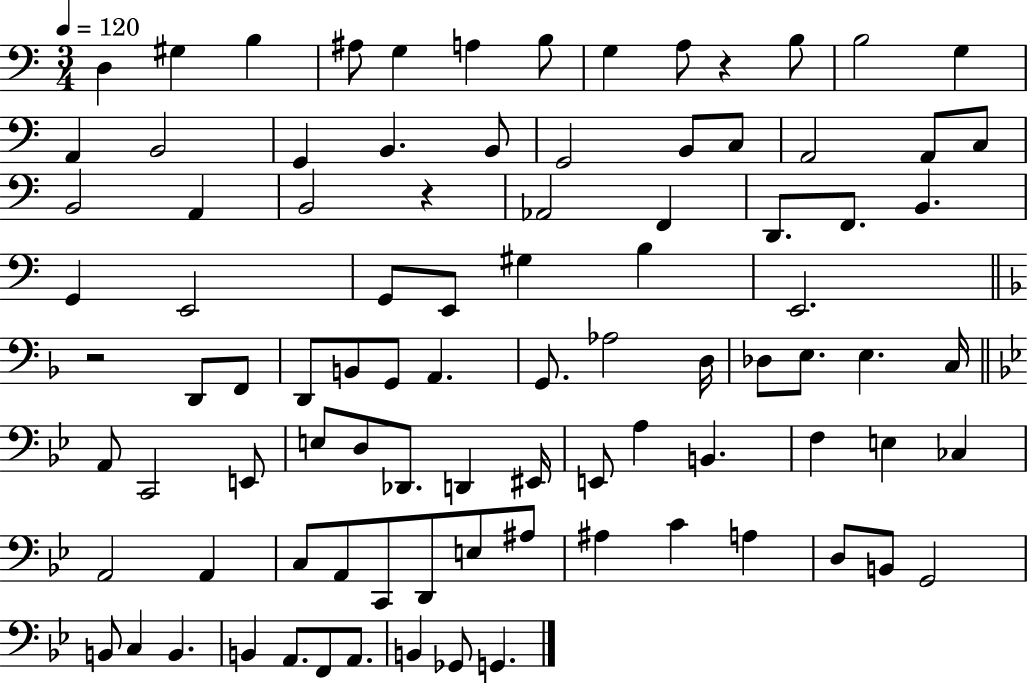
{
  \clef bass
  \numericTimeSignature
  \time 3/4
  \key c \major
  \tempo 4 = 120
  d4 gis4 b4 | ais8 g4 a4 b8 | g4 a8 r4 b8 | b2 g4 | \break a,4 b,2 | g,4 b,4. b,8 | g,2 b,8 c8 | a,2 a,8 c8 | \break b,2 a,4 | b,2 r4 | aes,2 f,4 | d,8. f,8. b,4. | \break g,4 e,2 | g,8 e,8 gis4 b4 | e,2. | \bar "||" \break \key f \major r2 d,8 f,8 | d,8 b,8 g,8 a,4. | g,8. aes2 d16 | des8 e8. e4. c16 | \break \bar "||" \break \key bes \major a,8 c,2 e,8 | e8 d8 des,8. d,4 eis,16 | e,8 a4 b,4. | f4 e4 ces4 | \break a,2 a,4 | c8 a,8 c,8 d,8 e8 ais8 | ais4 c'4 a4 | d8 b,8 g,2 | \break b,8 c4 b,4. | b,4 a,8. f,8 a,8. | b,4 ges,8 g,4. | \bar "|."
}